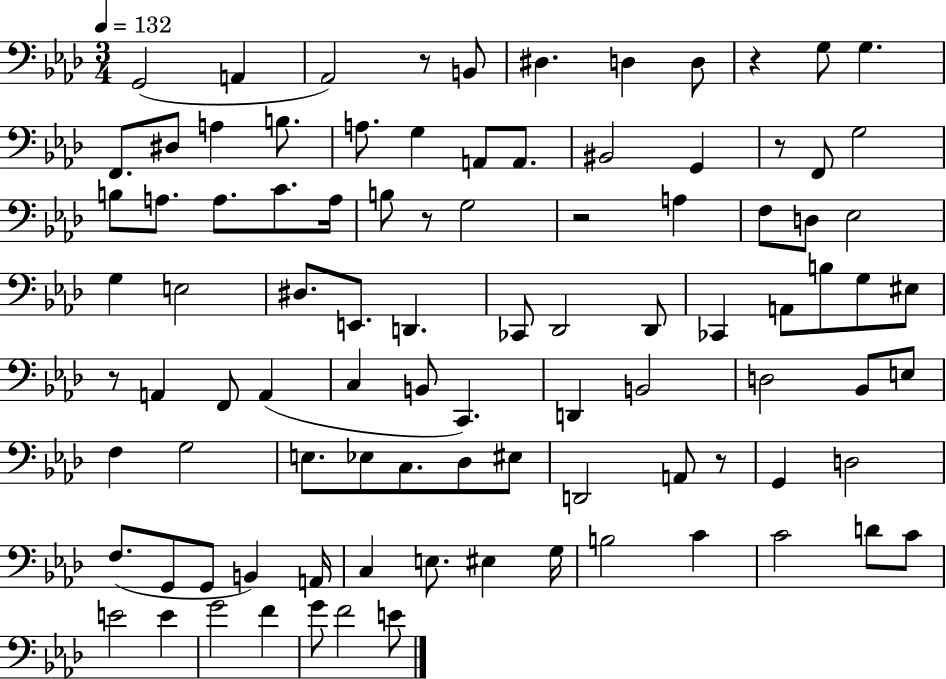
G2/h A2/q Ab2/h R/e B2/e D#3/q. D3/q D3/e R/q G3/e G3/q. F2/e. D#3/e A3/q B3/e. A3/e. G3/q A2/e A2/e. B#2/h G2/q R/e F2/e G3/h B3/e A3/e. A3/e. C4/e. A3/s B3/e R/e G3/h R/h A3/q F3/e D3/e Eb3/h G3/q E3/h D#3/e. E2/e. D2/q. Cb2/e Db2/h Db2/e Cb2/q A2/e B3/e G3/e E#3/e R/e A2/q F2/e A2/q C3/q B2/e C2/q. D2/q B2/h D3/h Bb2/e E3/e F3/q G3/h E3/e. Eb3/e C3/e. Db3/e E#3/e D2/h A2/e R/e G2/q D3/h F3/e. G2/e G2/e B2/q A2/s C3/q E3/e. E#3/q G3/s B3/h C4/q C4/h D4/e C4/e E4/h E4/q G4/h F4/q G4/e F4/h E4/e